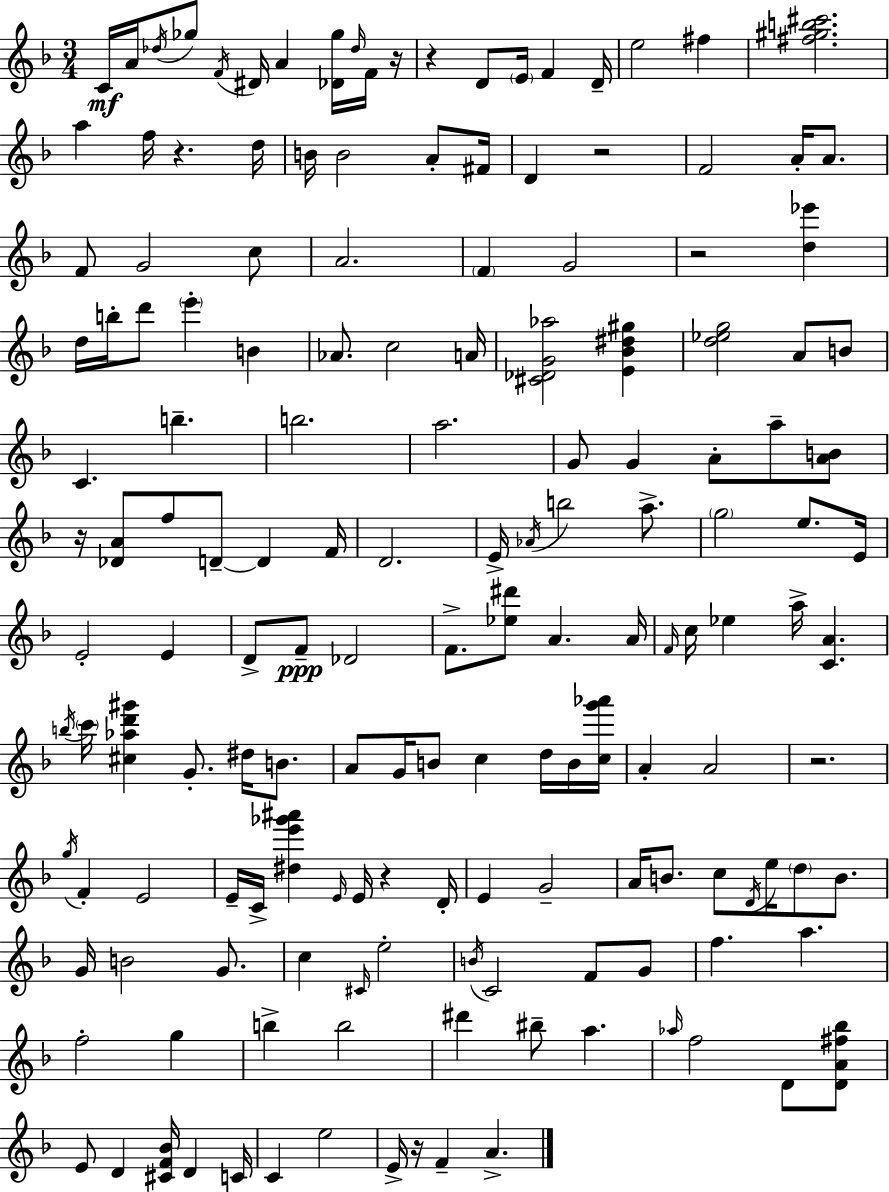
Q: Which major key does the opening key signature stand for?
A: F major